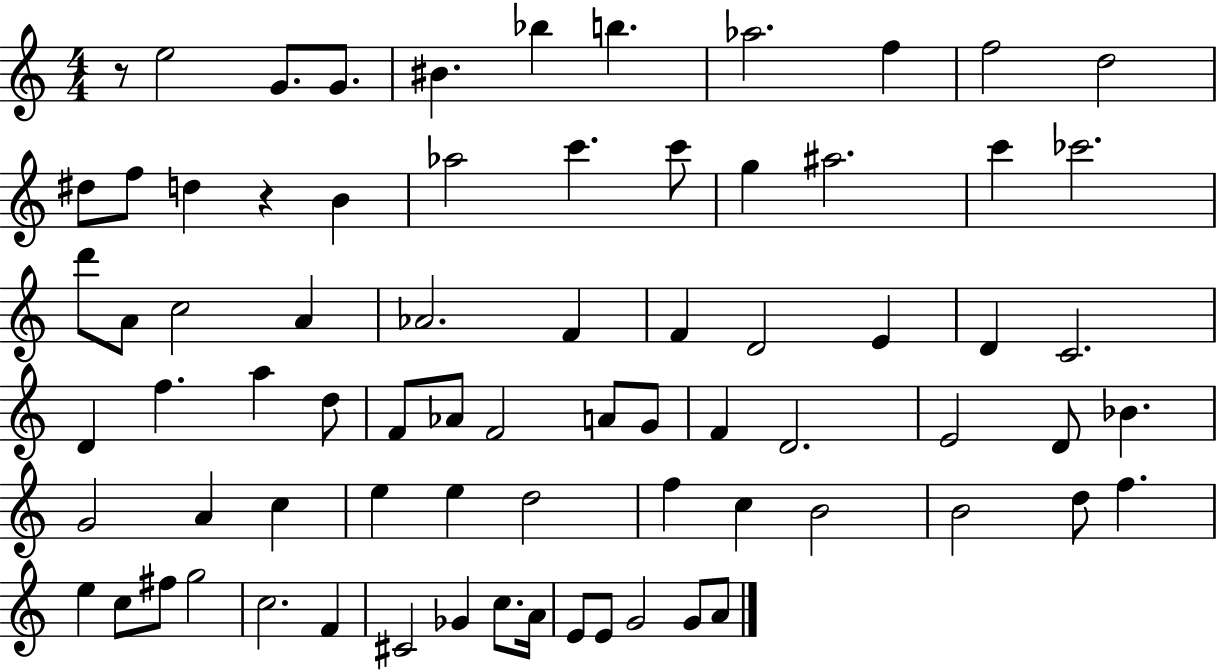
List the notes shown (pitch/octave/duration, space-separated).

R/e E5/h G4/e. G4/e. B#4/q. Bb5/q B5/q. Ab5/h. F5/q F5/h D5/h D#5/e F5/e D5/q R/q B4/q Ab5/h C6/q. C6/e G5/q A#5/h. C6/q Cb6/h. D6/e A4/e C5/h A4/q Ab4/h. F4/q F4/q D4/h E4/q D4/q C4/h. D4/q F5/q. A5/q D5/e F4/e Ab4/e F4/h A4/e G4/e F4/q D4/h. E4/h D4/e Bb4/q. G4/h A4/q C5/q E5/q E5/q D5/h F5/q C5/q B4/h B4/h D5/e F5/q. E5/q C5/e F#5/e G5/h C5/h. F4/q C#4/h Gb4/q C5/e. A4/s E4/e E4/e G4/h G4/e A4/e